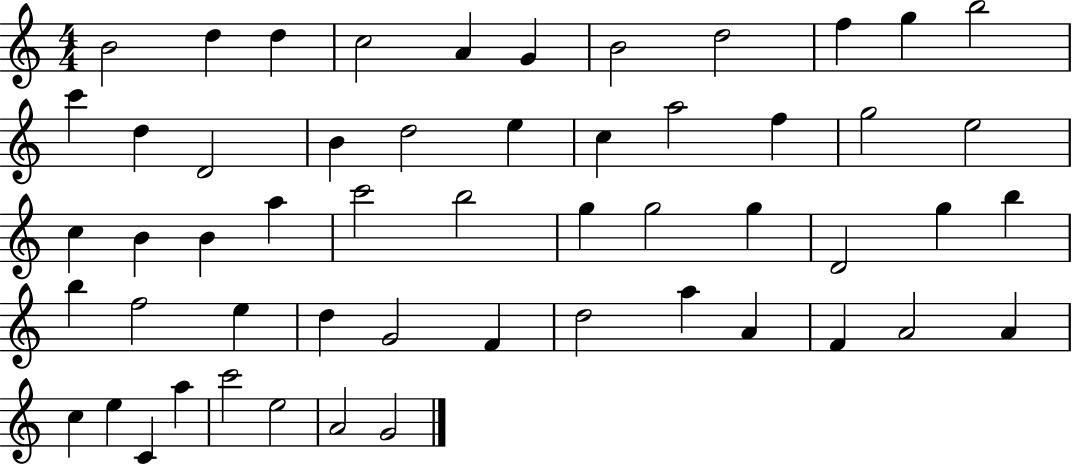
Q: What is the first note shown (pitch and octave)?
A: B4